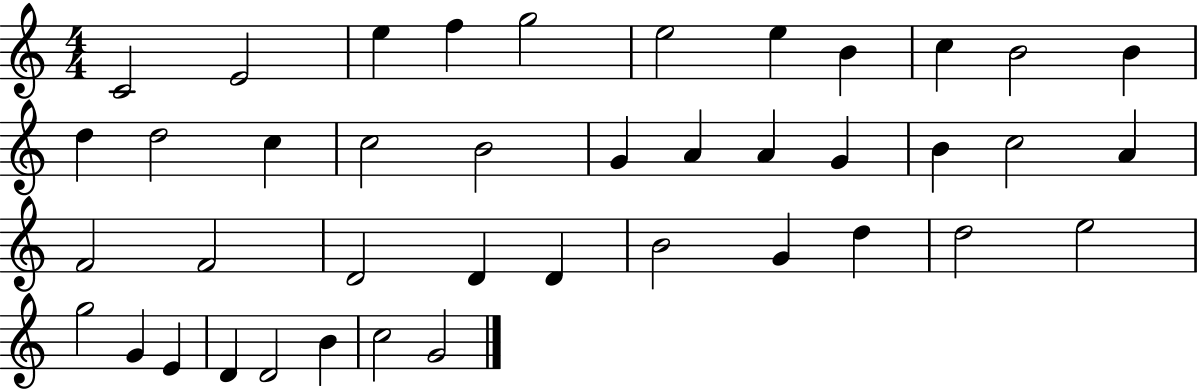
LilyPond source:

{
  \clef treble
  \numericTimeSignature
  \time 4/4
  \key c \major
  c'2 e'2 | e''4 f''4 g''2 | e''2 e''4 b'4 | c''4 b'2 b'4 | \break d''4 d''2 c''4 | c''2 b'2 | g'4 a'4 a'4 g'4 | b'4 c''2 a'4 | \break f'2 f'2 | d'2 d'4 d'4 | b'2 g'4 d''4 | d''2 e''2 | \break g''2 g'4 e'4 | d'4 d'2 b'4 | c''2 g'2 | \bar "|."
}